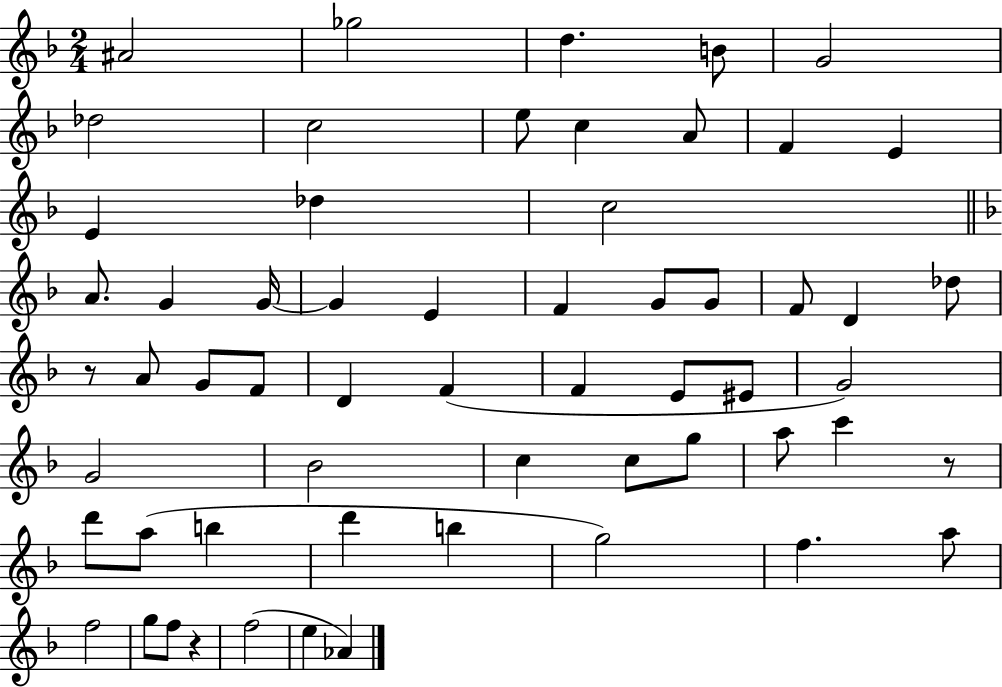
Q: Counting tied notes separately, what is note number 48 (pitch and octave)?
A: G5